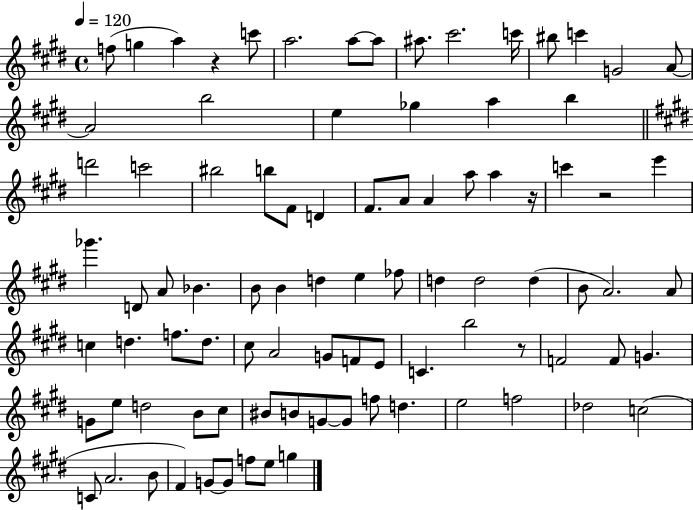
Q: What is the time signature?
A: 4/4